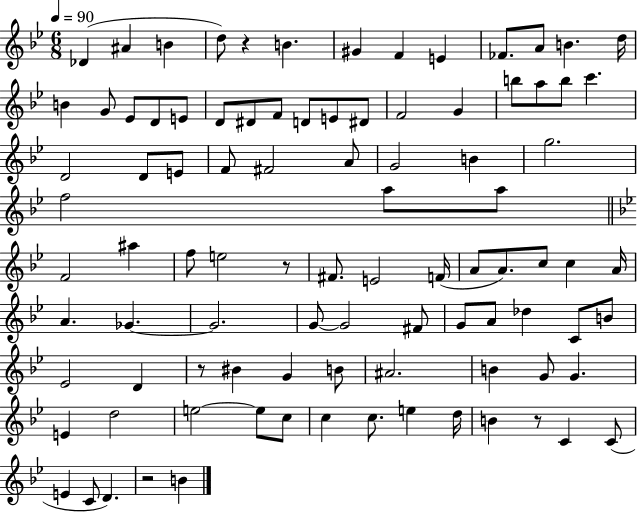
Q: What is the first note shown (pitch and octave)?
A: Db4